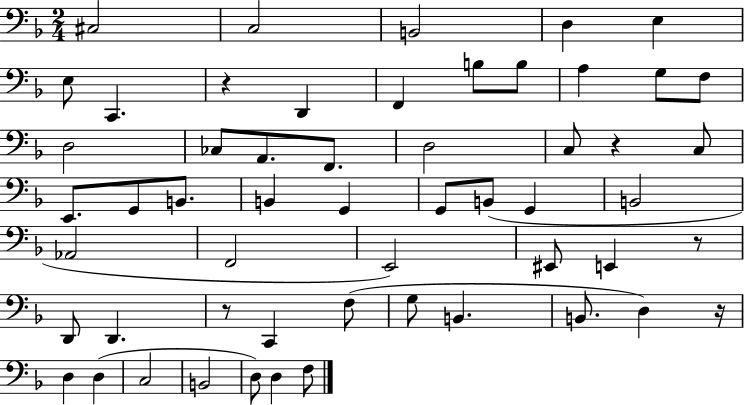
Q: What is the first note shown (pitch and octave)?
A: C#3